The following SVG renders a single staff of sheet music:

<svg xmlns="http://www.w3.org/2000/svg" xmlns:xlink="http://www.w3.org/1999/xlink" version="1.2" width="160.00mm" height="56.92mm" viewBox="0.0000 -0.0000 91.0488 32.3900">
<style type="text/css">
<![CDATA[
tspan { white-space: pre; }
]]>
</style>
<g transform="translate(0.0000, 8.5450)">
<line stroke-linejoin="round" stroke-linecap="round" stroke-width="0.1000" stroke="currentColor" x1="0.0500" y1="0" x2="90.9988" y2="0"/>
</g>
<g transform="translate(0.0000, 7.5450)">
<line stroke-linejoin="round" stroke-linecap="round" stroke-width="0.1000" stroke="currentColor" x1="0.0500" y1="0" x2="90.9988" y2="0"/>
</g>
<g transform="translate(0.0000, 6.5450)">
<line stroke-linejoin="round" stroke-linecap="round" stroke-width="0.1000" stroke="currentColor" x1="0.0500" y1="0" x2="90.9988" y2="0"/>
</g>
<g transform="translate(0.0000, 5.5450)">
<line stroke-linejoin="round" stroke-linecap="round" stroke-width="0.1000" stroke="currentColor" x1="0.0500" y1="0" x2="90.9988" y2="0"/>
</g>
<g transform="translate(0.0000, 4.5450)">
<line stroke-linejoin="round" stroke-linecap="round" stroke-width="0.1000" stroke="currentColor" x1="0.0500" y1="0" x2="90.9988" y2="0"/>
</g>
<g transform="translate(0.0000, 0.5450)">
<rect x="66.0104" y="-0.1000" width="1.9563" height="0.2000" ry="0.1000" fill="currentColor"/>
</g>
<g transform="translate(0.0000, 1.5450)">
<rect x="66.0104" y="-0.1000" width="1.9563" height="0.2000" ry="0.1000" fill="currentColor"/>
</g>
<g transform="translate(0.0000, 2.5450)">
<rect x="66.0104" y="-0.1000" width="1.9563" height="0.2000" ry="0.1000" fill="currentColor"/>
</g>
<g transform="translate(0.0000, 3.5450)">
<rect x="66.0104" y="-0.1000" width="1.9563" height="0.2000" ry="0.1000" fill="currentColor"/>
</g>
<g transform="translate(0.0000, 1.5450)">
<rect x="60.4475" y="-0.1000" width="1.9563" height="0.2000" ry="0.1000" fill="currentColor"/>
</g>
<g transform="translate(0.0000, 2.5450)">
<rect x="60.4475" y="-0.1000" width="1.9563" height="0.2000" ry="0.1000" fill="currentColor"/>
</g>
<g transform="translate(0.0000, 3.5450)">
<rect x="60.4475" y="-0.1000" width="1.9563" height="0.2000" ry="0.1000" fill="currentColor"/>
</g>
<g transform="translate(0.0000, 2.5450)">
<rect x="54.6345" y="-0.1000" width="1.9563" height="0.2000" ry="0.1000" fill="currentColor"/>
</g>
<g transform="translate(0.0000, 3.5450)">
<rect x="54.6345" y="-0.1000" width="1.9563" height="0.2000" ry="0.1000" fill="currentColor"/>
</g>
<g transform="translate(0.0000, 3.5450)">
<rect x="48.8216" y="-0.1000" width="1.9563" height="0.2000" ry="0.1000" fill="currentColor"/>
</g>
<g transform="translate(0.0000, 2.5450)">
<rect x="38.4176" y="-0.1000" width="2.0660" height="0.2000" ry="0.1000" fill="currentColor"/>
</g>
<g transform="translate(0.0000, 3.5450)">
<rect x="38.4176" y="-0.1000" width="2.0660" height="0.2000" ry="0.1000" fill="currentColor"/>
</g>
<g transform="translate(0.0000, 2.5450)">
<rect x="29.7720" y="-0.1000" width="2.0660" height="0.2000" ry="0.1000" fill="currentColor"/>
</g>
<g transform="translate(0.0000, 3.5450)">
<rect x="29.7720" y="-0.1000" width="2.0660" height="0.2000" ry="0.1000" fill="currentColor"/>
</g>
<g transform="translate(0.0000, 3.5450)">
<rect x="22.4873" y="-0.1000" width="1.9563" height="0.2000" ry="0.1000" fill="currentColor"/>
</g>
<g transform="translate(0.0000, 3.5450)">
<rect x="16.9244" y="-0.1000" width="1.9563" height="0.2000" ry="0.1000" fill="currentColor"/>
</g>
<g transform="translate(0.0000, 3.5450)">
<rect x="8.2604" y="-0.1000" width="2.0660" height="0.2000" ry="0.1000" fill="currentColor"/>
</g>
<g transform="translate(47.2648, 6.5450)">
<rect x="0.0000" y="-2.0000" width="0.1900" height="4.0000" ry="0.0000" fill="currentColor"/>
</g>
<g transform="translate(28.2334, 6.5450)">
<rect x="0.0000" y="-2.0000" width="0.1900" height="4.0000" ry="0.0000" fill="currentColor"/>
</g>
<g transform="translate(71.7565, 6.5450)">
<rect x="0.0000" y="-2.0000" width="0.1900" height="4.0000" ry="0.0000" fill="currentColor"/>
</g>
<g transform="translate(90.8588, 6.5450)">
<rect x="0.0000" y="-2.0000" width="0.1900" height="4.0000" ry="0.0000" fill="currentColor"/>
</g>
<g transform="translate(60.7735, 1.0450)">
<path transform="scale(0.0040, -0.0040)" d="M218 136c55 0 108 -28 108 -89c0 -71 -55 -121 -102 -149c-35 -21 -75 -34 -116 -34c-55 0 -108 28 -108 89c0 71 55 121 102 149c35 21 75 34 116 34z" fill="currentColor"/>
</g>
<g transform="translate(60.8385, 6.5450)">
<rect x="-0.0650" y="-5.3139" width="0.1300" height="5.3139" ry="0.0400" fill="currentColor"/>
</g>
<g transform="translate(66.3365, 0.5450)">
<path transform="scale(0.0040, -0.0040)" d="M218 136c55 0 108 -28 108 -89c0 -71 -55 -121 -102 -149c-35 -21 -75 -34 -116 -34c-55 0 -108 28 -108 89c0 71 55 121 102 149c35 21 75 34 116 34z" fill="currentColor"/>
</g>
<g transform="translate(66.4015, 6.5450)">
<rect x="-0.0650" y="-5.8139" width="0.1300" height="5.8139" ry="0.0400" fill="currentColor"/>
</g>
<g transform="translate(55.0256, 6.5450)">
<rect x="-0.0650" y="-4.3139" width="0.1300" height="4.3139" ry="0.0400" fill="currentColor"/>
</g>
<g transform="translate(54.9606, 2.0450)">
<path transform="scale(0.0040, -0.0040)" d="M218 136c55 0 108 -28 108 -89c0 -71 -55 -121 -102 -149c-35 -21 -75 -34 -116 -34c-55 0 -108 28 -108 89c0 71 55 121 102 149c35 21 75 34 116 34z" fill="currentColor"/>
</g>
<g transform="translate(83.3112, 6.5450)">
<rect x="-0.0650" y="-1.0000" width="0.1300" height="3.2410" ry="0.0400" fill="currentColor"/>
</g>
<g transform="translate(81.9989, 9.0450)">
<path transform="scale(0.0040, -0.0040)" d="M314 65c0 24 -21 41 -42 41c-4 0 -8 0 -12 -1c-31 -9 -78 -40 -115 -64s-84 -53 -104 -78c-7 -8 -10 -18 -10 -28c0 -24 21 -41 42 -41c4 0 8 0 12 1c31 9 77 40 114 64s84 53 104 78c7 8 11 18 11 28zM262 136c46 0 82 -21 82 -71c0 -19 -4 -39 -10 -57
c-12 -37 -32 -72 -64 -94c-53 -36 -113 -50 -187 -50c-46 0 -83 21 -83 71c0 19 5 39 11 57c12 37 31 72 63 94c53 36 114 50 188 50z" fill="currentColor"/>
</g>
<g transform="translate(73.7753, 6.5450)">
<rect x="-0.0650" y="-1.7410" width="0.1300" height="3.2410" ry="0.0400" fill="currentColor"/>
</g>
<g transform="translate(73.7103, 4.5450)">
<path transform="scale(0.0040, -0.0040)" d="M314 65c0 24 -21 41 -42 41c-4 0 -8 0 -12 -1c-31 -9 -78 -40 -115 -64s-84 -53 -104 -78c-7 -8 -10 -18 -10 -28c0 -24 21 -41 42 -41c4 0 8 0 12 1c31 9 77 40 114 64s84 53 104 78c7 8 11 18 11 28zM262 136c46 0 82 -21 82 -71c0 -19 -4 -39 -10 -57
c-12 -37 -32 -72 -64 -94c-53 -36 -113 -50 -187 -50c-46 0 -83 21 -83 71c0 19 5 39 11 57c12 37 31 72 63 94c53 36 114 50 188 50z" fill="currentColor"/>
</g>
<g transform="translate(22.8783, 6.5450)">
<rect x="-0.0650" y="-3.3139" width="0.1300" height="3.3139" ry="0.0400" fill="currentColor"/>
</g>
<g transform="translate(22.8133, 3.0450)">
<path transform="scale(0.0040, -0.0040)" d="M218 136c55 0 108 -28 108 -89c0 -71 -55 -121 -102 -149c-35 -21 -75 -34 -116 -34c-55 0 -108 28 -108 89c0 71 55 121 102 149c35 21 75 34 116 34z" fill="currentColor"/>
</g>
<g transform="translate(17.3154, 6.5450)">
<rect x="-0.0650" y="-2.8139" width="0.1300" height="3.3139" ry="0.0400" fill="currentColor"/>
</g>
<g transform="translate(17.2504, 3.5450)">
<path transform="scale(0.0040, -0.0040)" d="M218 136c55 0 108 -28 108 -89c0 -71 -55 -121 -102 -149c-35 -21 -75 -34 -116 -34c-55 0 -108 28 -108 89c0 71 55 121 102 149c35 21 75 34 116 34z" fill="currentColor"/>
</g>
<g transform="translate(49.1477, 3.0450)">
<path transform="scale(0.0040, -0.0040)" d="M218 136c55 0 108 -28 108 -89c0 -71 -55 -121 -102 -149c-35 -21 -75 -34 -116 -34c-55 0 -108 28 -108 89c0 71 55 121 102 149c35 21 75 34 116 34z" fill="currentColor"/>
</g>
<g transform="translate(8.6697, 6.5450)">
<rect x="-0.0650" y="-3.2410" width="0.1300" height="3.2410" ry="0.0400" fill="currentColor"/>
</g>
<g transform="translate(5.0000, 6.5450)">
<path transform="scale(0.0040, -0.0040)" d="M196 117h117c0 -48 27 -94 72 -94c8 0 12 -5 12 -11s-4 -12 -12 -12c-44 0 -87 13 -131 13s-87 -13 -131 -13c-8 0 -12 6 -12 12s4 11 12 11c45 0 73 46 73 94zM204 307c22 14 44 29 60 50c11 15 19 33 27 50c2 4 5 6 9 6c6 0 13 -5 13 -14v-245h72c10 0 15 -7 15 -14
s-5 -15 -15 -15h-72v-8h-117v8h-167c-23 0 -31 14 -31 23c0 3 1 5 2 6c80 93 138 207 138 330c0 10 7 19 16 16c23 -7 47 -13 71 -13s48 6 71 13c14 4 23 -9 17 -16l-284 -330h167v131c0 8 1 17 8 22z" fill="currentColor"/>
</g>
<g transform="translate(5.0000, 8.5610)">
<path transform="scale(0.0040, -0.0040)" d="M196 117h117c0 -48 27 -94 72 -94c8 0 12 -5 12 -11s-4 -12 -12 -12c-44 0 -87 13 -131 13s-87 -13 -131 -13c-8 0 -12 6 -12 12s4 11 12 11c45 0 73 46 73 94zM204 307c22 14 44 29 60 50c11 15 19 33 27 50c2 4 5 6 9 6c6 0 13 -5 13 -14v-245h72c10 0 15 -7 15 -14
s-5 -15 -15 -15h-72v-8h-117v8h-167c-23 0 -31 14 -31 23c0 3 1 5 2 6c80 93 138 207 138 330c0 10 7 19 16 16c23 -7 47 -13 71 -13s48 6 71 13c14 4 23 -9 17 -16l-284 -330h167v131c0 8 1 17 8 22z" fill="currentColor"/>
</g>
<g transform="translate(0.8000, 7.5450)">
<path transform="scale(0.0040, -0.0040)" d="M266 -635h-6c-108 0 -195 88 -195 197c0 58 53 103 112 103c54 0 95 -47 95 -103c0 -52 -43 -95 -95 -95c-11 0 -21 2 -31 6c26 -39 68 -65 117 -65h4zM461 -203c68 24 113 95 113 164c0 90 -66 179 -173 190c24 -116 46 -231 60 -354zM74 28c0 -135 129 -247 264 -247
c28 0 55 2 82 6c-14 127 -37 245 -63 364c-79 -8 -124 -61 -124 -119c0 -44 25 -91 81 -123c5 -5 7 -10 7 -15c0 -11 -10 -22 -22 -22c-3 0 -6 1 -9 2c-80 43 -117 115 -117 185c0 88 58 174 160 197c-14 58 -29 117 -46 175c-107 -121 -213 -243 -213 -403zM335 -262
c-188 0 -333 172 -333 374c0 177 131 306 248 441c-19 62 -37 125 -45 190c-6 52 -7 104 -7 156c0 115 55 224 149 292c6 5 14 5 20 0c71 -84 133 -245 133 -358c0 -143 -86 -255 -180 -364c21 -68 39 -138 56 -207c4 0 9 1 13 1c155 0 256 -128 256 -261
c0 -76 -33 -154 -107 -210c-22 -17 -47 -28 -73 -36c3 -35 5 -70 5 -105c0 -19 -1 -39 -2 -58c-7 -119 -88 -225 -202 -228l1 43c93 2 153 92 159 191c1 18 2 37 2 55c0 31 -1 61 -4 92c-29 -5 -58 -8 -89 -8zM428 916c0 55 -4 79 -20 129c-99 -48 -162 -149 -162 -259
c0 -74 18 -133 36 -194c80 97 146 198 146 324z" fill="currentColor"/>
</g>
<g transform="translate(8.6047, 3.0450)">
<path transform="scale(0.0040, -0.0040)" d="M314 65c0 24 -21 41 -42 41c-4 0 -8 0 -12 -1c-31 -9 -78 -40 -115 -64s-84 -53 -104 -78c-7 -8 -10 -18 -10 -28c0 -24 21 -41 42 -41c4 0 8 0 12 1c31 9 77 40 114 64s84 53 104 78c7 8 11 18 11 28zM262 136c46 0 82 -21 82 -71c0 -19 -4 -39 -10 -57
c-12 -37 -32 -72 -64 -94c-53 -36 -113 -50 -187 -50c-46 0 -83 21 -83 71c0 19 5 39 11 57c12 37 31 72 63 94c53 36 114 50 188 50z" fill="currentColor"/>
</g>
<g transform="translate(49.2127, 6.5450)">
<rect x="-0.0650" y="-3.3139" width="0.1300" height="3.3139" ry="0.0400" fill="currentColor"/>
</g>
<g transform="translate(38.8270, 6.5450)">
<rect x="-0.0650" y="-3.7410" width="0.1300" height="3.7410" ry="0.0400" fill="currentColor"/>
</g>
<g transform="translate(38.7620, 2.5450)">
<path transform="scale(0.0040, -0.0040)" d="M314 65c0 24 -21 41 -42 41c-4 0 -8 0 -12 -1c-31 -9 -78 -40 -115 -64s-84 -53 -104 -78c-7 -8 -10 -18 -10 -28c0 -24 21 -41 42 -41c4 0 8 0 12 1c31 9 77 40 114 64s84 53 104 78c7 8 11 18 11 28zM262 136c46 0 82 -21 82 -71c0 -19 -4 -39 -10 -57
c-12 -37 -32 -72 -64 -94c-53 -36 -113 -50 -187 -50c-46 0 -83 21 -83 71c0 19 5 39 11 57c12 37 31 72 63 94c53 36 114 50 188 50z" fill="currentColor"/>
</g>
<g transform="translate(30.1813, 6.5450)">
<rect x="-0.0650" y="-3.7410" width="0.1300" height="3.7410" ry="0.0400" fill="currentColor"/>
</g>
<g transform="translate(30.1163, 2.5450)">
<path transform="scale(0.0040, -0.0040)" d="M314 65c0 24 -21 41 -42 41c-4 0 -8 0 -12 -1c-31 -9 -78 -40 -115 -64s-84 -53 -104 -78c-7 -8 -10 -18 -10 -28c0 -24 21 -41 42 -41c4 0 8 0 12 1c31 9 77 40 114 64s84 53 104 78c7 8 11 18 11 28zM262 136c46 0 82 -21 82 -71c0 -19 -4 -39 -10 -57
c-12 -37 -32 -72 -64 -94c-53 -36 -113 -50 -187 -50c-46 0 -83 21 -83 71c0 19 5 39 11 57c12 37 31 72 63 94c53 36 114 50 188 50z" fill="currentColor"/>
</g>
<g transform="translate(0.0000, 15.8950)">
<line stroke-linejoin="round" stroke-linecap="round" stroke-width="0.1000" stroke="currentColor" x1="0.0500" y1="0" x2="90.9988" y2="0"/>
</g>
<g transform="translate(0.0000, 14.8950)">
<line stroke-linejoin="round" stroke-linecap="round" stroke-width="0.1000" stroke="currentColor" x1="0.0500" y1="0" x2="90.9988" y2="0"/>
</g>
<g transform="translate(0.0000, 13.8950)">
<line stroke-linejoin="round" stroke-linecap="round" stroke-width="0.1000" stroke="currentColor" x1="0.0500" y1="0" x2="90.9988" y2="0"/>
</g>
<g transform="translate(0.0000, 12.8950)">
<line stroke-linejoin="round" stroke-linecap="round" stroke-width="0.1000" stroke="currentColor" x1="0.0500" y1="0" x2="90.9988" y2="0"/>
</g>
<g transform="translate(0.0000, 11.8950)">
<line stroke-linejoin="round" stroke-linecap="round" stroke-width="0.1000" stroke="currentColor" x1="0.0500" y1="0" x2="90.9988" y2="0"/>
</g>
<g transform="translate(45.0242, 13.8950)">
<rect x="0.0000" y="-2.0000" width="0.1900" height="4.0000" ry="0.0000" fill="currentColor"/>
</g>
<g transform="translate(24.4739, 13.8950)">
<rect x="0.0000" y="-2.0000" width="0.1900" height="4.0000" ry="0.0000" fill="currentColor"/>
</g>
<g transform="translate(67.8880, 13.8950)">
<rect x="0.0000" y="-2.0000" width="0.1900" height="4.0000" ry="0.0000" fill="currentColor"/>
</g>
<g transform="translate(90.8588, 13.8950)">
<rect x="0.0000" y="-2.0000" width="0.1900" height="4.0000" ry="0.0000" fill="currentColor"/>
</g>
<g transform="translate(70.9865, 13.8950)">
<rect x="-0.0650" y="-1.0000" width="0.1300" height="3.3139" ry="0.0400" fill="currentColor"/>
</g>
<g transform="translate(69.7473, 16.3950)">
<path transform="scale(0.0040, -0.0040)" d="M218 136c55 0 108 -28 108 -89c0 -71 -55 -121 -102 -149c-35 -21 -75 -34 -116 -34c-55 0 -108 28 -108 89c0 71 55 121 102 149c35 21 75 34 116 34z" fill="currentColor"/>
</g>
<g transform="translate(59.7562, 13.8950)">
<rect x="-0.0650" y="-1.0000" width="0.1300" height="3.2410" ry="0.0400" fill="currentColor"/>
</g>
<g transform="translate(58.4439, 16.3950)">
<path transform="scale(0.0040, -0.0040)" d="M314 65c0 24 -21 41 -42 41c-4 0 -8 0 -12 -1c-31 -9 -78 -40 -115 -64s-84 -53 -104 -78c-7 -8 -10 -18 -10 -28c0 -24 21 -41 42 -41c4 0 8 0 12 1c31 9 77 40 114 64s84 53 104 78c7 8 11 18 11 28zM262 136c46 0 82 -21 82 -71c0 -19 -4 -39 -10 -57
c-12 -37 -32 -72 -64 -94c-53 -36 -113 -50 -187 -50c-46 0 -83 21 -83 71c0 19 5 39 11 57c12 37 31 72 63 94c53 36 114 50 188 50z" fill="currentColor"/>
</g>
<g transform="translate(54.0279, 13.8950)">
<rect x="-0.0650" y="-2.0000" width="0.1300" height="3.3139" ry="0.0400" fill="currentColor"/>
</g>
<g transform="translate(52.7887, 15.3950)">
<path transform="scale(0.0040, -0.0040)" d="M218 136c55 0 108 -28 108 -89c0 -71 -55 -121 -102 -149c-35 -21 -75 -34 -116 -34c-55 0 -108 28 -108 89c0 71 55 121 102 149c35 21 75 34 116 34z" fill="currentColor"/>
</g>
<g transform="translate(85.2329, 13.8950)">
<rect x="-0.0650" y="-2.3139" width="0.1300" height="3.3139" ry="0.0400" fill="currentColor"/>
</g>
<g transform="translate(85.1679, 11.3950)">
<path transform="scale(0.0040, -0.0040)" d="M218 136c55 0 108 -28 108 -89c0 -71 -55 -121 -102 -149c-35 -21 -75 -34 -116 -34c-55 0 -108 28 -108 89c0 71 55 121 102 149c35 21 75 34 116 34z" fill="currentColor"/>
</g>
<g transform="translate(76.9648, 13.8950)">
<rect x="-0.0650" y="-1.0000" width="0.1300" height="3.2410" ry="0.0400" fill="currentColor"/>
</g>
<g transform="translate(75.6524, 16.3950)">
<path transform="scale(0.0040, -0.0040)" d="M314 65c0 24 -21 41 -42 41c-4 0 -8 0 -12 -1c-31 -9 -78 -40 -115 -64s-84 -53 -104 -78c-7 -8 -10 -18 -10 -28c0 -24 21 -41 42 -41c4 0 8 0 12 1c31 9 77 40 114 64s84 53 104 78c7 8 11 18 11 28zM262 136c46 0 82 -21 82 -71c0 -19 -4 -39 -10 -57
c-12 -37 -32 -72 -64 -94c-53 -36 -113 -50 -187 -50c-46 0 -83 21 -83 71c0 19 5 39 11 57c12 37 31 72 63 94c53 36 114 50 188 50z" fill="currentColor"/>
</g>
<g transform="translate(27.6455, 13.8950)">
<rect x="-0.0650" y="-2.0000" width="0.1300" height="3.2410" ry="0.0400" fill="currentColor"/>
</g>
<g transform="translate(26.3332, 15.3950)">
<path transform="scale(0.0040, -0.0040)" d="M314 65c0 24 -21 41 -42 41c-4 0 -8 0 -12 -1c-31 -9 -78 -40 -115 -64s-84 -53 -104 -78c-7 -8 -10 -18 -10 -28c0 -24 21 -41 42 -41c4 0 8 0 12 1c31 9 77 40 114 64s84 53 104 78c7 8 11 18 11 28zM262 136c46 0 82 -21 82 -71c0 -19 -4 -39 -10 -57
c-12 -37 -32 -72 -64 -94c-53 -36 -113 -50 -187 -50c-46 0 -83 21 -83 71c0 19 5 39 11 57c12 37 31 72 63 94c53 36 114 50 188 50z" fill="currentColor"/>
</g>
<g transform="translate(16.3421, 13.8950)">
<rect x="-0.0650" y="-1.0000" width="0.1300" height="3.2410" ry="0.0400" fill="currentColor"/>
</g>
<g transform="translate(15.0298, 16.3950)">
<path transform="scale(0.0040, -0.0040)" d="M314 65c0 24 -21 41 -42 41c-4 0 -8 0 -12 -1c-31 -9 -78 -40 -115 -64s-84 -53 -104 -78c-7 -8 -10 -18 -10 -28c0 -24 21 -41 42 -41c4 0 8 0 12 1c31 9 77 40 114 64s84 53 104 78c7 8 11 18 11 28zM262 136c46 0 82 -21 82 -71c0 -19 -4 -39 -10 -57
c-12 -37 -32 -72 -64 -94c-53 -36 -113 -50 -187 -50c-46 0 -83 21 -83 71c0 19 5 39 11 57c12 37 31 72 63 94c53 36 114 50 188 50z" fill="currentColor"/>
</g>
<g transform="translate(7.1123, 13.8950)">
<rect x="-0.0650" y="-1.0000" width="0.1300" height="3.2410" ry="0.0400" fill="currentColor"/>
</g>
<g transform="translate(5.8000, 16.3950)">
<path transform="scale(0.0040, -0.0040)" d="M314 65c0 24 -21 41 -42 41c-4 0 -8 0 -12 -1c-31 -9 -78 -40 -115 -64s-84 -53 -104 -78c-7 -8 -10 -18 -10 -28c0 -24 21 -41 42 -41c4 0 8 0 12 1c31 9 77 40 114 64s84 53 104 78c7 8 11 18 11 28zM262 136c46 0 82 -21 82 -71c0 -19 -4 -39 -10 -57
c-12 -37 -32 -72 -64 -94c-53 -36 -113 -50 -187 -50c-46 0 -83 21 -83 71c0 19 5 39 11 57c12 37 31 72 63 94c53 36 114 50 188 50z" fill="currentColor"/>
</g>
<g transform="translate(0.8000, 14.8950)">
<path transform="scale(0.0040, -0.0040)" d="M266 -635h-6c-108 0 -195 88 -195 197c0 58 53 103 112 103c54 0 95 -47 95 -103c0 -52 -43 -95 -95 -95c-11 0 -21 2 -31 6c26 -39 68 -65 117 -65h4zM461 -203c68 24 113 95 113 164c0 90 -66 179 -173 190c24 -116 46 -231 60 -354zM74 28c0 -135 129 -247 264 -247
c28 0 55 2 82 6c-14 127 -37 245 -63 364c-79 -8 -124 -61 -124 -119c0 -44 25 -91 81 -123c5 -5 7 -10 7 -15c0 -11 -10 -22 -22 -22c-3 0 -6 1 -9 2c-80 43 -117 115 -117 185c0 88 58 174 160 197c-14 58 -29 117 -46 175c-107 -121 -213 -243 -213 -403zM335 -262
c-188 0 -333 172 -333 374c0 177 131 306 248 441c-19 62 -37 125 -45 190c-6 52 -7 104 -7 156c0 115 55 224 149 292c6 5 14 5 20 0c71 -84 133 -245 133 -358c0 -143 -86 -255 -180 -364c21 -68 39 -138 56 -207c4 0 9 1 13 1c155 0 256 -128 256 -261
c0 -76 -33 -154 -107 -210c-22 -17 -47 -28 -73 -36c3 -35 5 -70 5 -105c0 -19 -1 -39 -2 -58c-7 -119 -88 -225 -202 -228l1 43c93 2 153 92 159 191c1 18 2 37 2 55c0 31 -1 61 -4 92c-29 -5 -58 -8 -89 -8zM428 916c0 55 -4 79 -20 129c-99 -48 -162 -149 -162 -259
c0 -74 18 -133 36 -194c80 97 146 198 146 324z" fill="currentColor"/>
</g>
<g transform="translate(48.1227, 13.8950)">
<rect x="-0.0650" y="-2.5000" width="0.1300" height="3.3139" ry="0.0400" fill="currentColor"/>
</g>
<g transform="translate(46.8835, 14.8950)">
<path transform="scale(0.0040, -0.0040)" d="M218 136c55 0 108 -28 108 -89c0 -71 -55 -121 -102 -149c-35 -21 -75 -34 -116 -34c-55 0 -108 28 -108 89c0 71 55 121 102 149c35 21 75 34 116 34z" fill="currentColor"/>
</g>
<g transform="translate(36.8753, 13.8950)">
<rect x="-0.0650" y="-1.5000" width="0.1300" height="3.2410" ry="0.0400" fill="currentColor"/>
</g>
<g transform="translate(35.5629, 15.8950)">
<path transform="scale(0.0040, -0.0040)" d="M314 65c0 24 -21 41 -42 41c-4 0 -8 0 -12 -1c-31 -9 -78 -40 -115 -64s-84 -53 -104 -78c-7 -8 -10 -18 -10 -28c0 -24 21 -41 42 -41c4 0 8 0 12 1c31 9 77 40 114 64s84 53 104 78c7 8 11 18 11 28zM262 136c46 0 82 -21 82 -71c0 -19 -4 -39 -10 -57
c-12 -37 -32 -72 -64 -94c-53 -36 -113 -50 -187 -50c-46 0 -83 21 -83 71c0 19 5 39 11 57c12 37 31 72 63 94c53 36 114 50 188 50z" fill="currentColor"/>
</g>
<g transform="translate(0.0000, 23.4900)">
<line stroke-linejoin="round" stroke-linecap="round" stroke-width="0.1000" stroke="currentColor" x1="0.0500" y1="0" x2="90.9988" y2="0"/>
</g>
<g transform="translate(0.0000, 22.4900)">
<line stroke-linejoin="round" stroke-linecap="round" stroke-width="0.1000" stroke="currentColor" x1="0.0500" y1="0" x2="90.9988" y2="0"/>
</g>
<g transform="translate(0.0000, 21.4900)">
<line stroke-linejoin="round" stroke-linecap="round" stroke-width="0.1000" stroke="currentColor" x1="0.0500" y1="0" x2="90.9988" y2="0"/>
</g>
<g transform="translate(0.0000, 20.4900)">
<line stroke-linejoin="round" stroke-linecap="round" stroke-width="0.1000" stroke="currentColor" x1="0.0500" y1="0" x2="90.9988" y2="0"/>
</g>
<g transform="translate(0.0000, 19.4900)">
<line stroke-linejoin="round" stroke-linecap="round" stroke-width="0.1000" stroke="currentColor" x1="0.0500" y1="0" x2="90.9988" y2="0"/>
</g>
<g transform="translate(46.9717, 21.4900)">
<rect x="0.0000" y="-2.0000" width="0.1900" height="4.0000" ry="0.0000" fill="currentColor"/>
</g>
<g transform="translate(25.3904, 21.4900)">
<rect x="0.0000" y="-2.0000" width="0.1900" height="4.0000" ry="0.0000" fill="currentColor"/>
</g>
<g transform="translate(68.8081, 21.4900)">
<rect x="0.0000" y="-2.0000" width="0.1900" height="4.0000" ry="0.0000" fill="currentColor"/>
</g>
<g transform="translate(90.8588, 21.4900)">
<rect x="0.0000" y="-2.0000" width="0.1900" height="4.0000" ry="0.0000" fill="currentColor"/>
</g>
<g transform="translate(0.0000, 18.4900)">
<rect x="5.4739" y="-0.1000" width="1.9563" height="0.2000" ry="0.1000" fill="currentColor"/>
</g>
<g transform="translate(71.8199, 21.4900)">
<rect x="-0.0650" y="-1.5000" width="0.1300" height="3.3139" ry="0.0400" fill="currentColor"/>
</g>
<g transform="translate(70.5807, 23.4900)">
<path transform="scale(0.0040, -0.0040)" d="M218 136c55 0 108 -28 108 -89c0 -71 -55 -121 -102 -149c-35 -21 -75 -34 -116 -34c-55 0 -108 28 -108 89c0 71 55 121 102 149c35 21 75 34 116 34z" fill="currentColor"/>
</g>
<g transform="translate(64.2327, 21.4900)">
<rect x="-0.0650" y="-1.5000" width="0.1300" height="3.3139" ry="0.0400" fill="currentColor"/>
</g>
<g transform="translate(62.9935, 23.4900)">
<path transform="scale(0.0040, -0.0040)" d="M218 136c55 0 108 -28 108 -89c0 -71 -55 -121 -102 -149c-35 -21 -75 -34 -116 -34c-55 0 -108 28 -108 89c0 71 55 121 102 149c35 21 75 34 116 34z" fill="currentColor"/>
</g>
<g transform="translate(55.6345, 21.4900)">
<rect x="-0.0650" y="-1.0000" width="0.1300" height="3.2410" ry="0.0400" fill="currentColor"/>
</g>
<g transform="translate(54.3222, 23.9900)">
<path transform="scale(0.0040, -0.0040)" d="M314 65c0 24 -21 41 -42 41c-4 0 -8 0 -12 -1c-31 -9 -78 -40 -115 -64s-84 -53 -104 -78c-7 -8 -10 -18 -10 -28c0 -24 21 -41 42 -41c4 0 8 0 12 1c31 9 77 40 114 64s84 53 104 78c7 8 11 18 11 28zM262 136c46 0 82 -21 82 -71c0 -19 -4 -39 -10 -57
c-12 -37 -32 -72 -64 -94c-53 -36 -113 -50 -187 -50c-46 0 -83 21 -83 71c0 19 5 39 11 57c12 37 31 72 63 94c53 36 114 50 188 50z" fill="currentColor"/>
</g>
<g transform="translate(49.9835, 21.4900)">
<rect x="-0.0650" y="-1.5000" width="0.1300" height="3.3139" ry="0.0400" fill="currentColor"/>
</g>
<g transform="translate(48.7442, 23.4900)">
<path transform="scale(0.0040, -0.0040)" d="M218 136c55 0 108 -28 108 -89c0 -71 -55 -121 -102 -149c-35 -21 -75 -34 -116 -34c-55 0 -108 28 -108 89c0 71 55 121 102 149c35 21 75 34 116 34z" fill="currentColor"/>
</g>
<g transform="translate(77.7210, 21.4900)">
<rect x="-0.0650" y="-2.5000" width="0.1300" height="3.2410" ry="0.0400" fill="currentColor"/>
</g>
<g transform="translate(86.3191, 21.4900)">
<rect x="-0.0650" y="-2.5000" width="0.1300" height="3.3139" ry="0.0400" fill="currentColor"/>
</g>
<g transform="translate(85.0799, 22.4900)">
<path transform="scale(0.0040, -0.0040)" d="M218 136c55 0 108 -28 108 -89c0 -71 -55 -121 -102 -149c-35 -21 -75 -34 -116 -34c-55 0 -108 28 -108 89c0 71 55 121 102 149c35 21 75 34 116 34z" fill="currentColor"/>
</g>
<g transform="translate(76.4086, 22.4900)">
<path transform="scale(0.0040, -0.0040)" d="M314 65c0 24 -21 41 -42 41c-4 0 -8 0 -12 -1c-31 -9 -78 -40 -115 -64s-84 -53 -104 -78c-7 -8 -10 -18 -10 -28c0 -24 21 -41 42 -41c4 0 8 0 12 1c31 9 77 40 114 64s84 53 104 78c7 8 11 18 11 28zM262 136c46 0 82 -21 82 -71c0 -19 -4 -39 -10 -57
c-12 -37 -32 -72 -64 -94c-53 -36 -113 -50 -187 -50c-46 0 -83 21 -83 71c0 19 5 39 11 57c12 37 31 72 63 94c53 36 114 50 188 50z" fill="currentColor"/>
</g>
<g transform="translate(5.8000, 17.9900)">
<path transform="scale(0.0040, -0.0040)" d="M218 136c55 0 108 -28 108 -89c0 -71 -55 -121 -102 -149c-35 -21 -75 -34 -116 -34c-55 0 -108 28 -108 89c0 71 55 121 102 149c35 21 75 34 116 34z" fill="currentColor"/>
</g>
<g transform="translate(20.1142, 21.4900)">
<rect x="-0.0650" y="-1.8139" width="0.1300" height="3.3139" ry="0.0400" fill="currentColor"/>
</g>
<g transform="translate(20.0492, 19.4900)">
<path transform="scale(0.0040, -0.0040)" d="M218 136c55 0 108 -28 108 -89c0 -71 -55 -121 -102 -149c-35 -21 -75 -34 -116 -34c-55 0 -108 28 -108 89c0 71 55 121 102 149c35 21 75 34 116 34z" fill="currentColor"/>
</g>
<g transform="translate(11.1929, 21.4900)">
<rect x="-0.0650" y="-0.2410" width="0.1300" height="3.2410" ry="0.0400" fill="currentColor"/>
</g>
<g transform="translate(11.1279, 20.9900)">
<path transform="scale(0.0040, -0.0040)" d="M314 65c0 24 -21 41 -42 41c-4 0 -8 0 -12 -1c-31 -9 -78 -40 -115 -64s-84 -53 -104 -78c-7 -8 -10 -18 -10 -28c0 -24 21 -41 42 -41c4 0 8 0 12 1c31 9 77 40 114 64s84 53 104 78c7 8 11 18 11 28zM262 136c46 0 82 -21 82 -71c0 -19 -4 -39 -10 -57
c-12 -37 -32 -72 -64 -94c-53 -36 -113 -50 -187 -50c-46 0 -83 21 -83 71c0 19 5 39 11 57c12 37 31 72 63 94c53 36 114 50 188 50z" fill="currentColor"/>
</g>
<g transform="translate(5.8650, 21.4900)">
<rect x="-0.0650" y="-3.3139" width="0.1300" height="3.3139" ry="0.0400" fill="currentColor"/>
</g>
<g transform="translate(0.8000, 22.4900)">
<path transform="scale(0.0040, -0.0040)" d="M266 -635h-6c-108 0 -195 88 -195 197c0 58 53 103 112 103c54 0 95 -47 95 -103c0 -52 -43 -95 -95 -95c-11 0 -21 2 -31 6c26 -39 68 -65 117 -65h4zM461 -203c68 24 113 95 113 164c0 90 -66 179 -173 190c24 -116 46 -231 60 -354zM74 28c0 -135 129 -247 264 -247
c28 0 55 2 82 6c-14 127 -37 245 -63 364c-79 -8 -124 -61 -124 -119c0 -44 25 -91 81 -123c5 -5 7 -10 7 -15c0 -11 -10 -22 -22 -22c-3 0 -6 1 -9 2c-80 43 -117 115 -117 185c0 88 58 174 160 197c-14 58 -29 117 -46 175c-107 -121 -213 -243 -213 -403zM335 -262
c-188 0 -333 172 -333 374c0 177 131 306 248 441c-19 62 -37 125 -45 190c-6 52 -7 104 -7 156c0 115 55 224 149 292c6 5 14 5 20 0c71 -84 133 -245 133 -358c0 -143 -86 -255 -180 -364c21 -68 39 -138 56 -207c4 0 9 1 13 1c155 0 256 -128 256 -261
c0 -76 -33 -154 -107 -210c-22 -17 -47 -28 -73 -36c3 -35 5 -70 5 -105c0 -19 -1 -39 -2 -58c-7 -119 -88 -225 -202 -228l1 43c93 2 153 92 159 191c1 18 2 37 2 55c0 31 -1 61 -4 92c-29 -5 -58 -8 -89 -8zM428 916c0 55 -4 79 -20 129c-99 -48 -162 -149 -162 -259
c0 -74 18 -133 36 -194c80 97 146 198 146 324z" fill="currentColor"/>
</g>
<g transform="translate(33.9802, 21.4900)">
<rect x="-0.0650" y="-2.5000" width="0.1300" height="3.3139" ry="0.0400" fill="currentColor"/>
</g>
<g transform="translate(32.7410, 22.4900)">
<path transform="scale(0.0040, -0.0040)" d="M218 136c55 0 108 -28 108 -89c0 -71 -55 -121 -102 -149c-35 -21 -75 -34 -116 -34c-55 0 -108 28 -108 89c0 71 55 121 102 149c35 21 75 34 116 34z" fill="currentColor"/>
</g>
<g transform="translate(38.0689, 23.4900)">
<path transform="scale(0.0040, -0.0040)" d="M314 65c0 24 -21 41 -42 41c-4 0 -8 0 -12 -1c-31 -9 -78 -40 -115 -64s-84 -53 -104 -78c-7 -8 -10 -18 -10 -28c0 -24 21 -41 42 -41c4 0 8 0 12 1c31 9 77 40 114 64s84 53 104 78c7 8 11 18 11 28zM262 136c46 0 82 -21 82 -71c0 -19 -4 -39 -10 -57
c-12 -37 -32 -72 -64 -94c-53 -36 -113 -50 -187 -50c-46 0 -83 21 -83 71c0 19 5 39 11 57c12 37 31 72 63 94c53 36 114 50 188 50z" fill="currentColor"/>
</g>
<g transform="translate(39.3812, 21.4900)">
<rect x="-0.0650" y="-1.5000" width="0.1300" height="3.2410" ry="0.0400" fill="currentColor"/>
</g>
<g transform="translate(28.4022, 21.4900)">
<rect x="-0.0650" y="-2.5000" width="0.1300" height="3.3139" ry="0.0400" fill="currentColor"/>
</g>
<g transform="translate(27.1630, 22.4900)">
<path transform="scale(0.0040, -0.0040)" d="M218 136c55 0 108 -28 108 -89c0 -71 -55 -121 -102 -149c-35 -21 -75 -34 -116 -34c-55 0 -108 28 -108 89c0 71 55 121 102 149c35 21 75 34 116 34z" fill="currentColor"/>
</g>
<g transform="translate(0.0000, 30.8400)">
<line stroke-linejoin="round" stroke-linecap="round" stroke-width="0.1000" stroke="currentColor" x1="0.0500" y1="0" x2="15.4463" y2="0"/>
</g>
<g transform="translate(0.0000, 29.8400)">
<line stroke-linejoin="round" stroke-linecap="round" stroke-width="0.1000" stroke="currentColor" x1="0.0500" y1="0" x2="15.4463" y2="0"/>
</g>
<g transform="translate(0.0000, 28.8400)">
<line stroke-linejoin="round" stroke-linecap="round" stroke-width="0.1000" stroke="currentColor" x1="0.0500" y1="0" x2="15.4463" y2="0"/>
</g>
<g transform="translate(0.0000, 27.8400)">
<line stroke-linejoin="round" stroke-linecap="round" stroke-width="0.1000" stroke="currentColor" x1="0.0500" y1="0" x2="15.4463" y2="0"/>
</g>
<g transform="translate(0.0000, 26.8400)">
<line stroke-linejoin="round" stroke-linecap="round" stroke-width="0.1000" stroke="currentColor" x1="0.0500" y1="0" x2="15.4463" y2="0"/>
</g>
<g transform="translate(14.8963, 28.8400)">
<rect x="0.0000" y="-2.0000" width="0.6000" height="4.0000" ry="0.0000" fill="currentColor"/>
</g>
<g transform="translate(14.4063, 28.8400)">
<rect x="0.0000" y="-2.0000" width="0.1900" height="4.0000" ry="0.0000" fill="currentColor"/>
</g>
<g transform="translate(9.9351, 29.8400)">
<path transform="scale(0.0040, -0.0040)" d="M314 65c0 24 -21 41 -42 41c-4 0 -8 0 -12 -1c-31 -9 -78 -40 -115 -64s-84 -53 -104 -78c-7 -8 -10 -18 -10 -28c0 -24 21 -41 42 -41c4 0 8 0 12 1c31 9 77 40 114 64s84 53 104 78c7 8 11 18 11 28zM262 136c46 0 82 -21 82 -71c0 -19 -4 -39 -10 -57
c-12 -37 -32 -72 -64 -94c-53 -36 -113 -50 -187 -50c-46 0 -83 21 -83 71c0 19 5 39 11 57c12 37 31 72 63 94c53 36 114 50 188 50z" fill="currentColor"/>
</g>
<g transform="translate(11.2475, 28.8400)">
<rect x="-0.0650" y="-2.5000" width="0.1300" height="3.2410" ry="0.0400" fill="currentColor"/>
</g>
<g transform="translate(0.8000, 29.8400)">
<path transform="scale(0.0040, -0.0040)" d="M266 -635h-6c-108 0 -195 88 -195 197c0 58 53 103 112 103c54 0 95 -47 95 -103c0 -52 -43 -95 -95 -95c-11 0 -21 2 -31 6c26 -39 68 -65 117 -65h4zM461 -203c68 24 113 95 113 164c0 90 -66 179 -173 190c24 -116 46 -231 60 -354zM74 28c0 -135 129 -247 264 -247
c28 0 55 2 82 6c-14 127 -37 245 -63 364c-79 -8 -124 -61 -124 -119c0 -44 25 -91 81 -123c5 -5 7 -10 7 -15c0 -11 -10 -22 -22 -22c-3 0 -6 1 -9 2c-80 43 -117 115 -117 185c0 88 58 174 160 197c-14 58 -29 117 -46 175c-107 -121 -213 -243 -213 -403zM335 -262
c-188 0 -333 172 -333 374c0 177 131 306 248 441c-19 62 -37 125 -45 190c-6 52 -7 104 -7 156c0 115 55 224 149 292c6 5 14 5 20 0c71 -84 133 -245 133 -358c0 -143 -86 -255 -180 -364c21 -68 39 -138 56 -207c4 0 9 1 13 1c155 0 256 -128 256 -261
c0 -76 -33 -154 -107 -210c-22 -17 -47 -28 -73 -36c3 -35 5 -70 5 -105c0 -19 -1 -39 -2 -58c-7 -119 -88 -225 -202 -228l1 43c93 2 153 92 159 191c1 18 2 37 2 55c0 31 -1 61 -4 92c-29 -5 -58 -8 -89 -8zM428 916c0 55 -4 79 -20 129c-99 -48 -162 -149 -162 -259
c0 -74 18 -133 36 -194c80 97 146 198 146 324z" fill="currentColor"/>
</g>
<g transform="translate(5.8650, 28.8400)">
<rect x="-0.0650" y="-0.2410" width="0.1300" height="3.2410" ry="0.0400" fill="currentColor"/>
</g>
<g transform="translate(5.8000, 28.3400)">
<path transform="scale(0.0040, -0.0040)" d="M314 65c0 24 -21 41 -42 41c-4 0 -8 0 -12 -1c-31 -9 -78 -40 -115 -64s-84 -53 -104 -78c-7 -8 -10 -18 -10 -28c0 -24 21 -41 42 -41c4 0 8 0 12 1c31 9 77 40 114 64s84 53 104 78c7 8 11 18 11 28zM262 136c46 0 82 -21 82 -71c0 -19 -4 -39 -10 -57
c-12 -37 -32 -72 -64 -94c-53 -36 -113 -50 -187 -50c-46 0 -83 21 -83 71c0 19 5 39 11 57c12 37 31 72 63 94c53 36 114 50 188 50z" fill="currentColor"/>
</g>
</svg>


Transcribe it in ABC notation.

X:1
T:
M:4/4
L:1/8
K:C
b4 a2 b2 | c'4 c'4 | b2 d'2 f'2 g'2 | f4 D4 |
D4 D4 | F4 E4 | G2 F2 D4 | D2 D4 g2 |
b2 c4 f2 | G2 G2 E4 | E2 D4 E2 | E2 G4 G2 |
c4 G4 |]